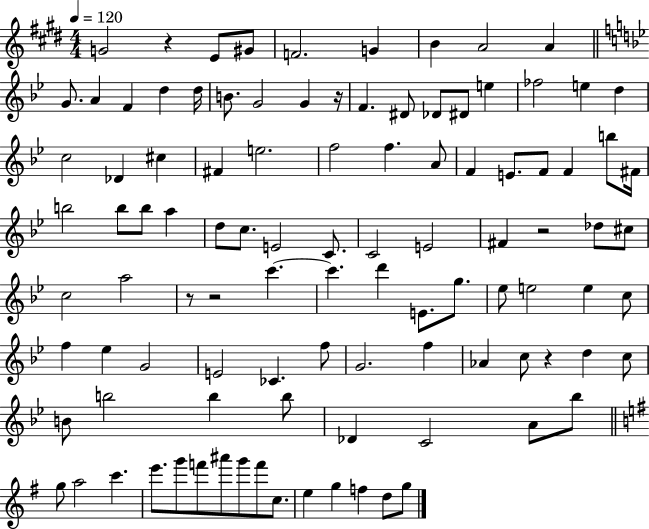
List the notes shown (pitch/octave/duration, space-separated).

G4/h R/q E4/e G#4/e F4/h. G4/q B4/q A4/h A4/q G4/e. A4/q F4/q D5/q D5/s B4/e. G4/h G4/q R/s F4/q. D#4/e Db4/e D#4/e E5/q Fb5/h E5/q D5/q C5/h Db4/q C#5/q F#4/q E5/h. F5/h F5/q. A4/e F4/q E4/e. F4/e F4/q B5/e F#4/s B5/h B5/e B5/e A5/q D5/e C5/e. E4/h C4/e. C4/h E4/h F#4/q R/h Db5/e C#5/e C5/h A5/h R/e R/h C6/q. C6/q. D6/q E4/e. G5/e. Eb5/e E5/h E5/q C5/e F5/q Eb5/q G4/h E4/h Cb4/q. F5/e G4/h. F5/q Ab4/q C5/e R/q D5/q C5/e B4/e B5/h B5/q B5/e Db4/q C4/h A4/e Bb5/e G5/e A5/h C6/q. E6/e. G6/e F6/e A#6/e G6/e F6/e C5/e. E5/q G5/q F5/q D5/e G5/e